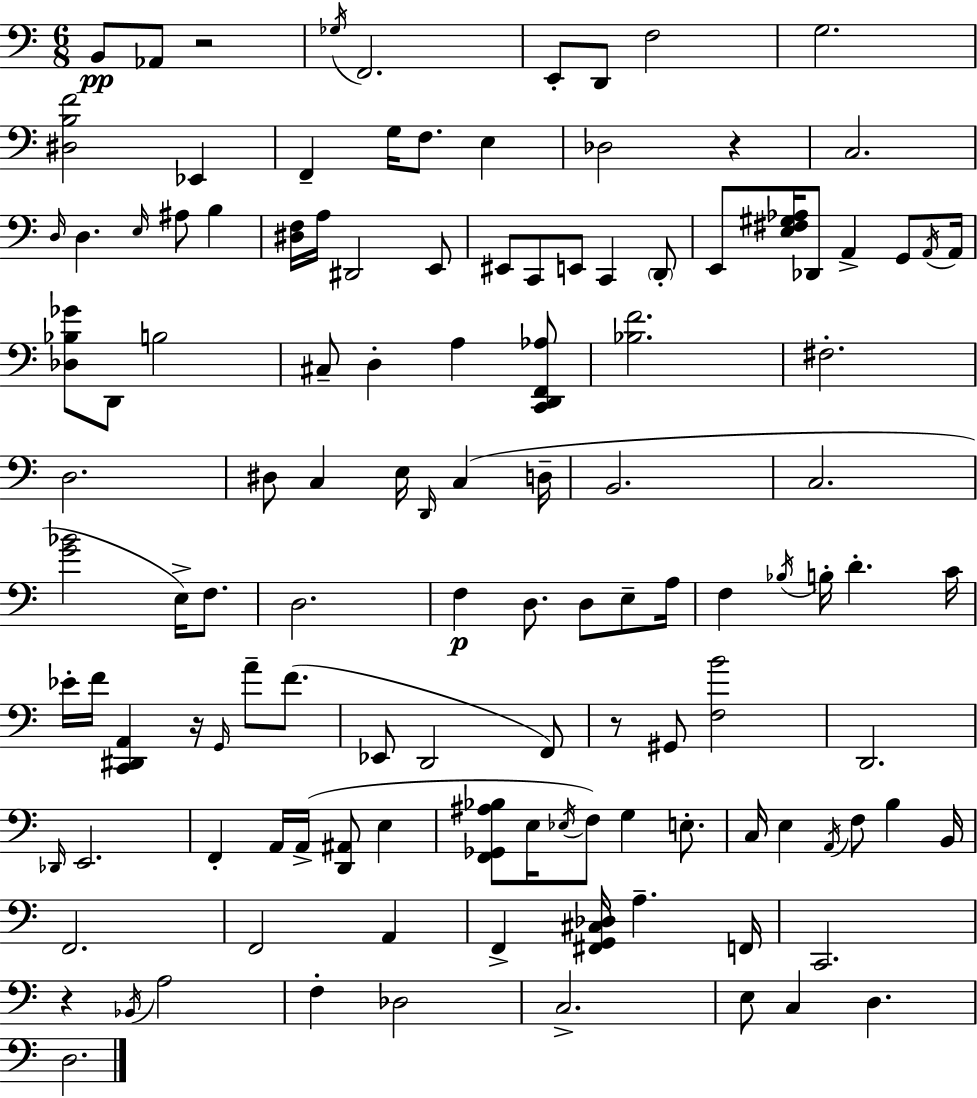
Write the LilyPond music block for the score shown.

{
  \clef bass
  \numericTimeSignature
  \time 6/8
  \key c \major
  b,8\pp aes,8 r2 | \acciaccatura { ges16 } f,2. | e,8-. d,8 f2 | g2. | \break <dis b f'>2 ees,4 | f,4-- g16 f8. e4 | des2 r4 | c2. | \break \grace { d16 } d4. \grace { e16 } ais8 b4 | <dis f>16 a16 dis,2 e,8 | eis,8 c,8 e,8 c,4 \parenthesize d,8-. | e,8 <e fis gis aes>16 des,8 a,4-> g,8 \acciaccatura { a,16 } a,16 | \break <des bes ges'>8 d,8 b2 | cis8-- d4-. a4 <c, d, f, aes>8 | <bes f'>2. | fis2.-. | \break d2. | dis8 c4 e16 \grace { d,16 } c4( d16-- | b,2. | c2. | \break <g' bes'>2 e16->) f8. | d2. | f4\p d8. d8 e8-- a16 | f4 \acciaccatura { bes16 } b16-. d'4.-. c'16 | \break ees'16-. f'16 <c, dis, a,>4 r16 \grace { g,16 } a'8-- f'8.( | ees,8 d,2 f,8) | r8 gis,8 <f b'>2 | d,2. | \break \grace { des,16 } e,2. | f,4-. a,16 a,16->( <d, ais,>8 e4 | <f, ges, ais bes>8 e16 \acciaccatura { ees16 }) f8 g4 e8.-. | c16 e4 \acciaccatura { a,16 } f8 b4 b,16 | \break f,2. | f,2 a,4 | f,4-> <fis, g, cis des>16 a4.-- f,16 | c,2. | \break r4 \acciaccatura { bes,16 } a2 | f4-. des2 | c2.-> | e8 c4 d4. | \break d2. | \bar "|."
}